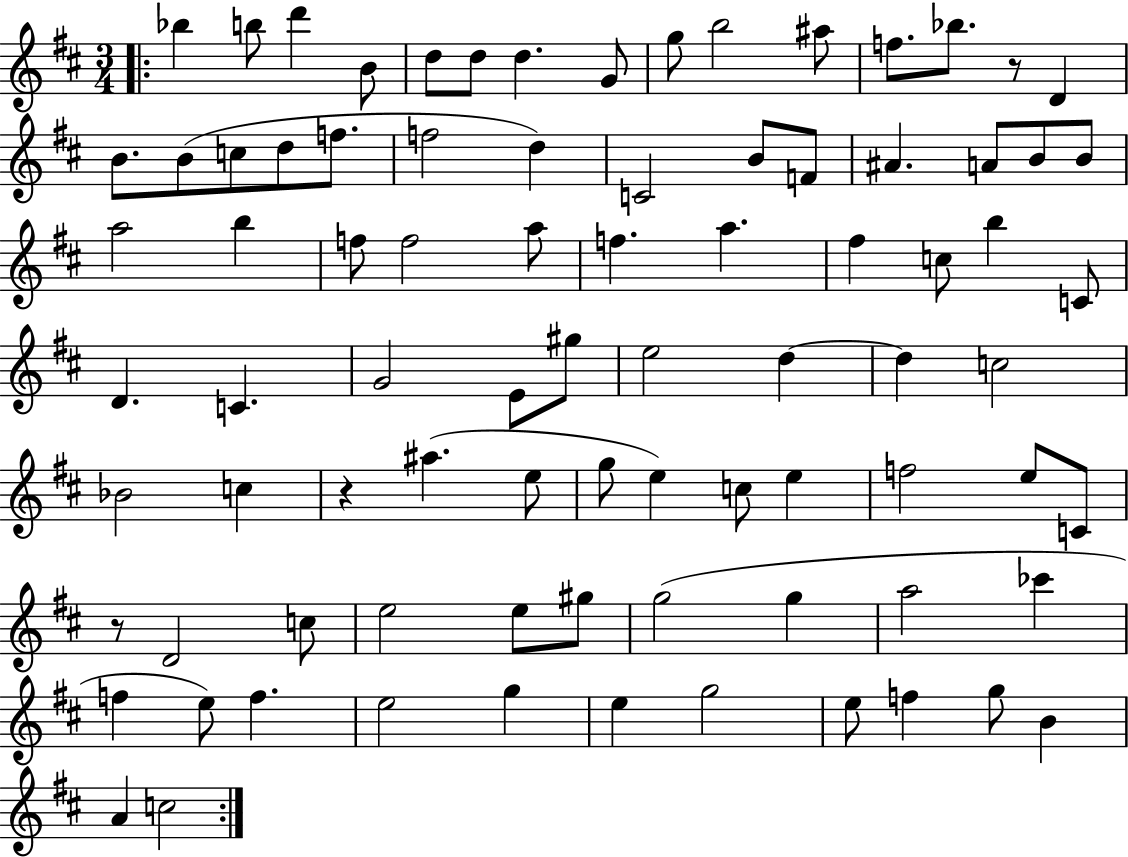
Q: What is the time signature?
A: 3/4